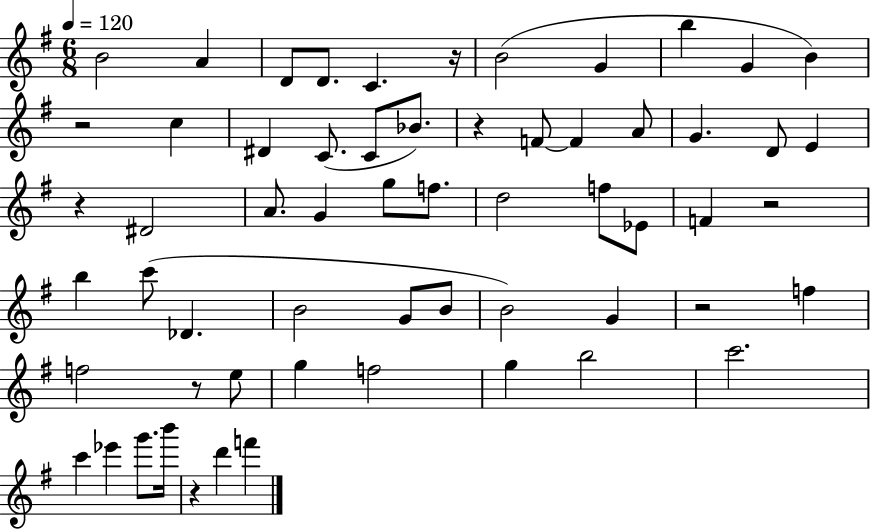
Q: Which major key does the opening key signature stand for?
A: G major